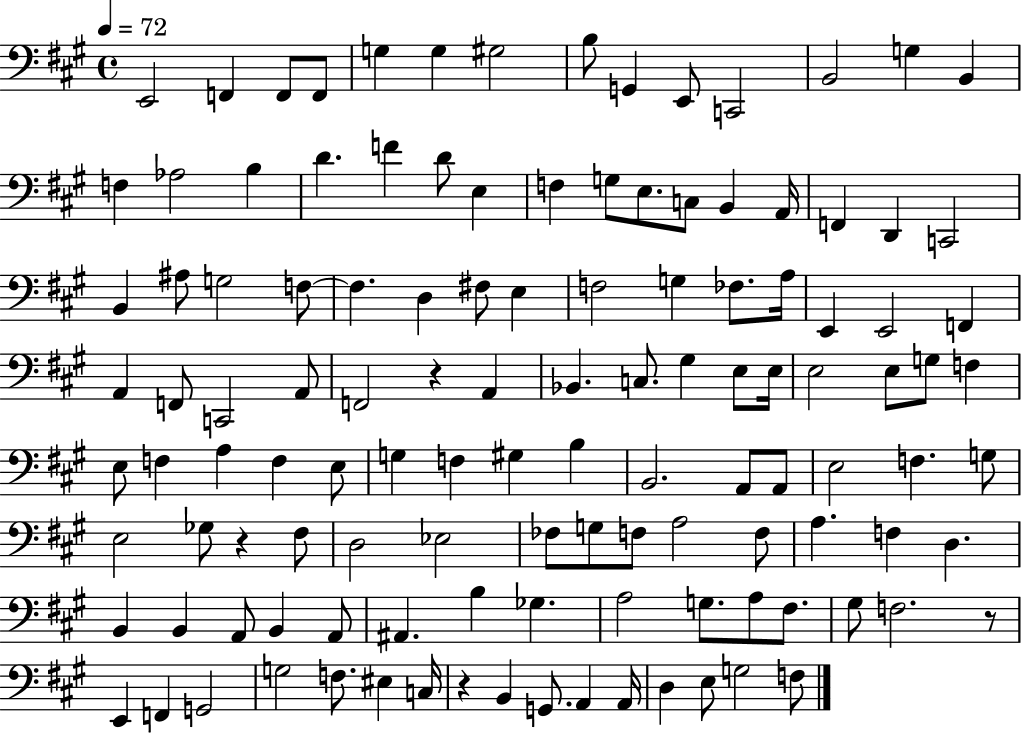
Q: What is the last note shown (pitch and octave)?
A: F3